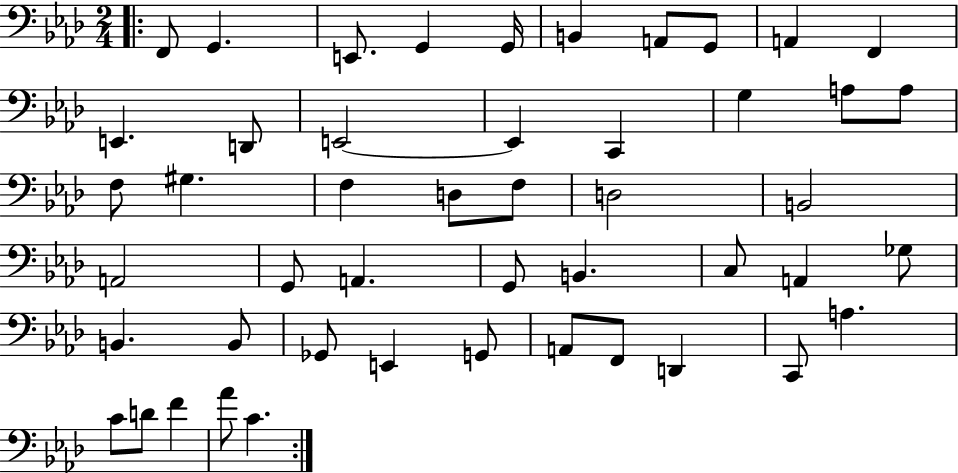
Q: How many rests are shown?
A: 0